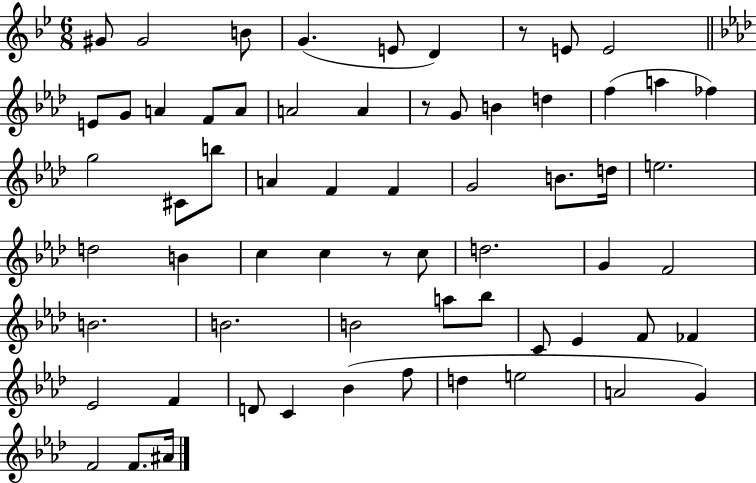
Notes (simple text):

G#4/e G#4/h B4/e G4/q. E4/e D4/q R/e E4/e E4/h E4/e G4/e A4/q F4/e A4/e A4/h A4/q R/e G4/e B4/q D5/q F5/q A5/q Fb5/q G5/h C#4/e B5/e A4/q F4/q F4/q G4/h B4/e. D5/s E5/h. D5/h B4/q C5/q C5/q R/e C5/e D5/h. G4/q F4/h B4/h. B4/h. B4/h A5/e Bb5/e C4/e Eb4/q F4/e Fb4/q Eb4/h F4/q D4/e C4/q Bb4/q F5/e D5/q E5/h A4/h G4/q F4/h F4/e. A#4/s